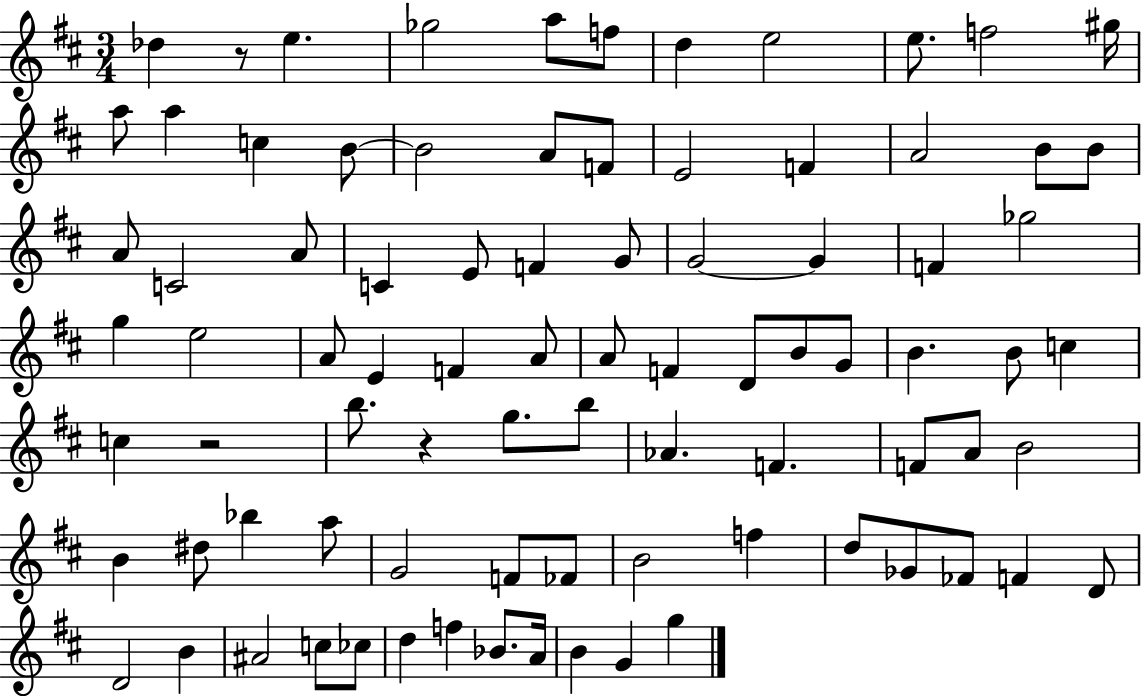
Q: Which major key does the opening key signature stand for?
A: D major